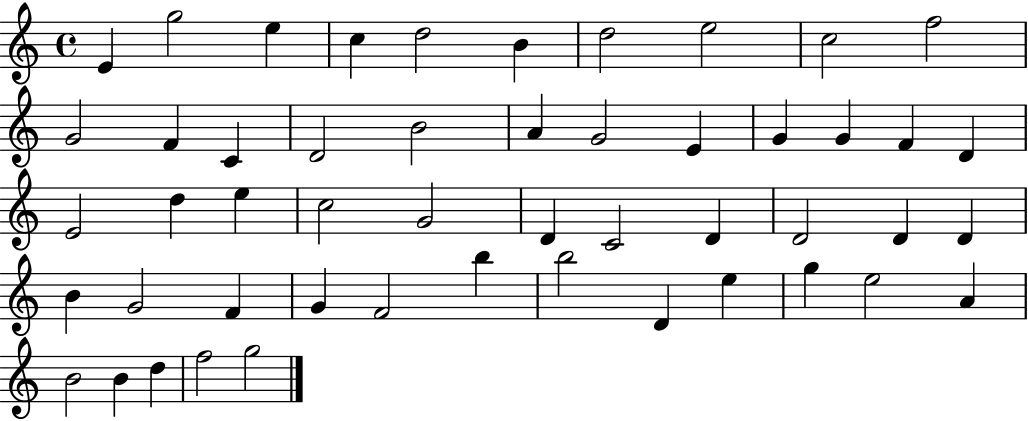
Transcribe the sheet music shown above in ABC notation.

X:1
T:
M:C
L:1/8
K:C
E2 g4 e2 | c2 d4 B2 | d4 e4 | c4 f4 |
G4 F2 C2 | D4 B4 | A2 G4 E2 | G2 G2 F2 D2 |
E4 d2 e2 | c4 G4 | D2 C4 D2 | D4 D2 D2 |
B2 G4 F2 | G2 F4 b2 | b4 D2 e2 | g2 e4 A2 |
B4 B2 d2 | f4 g4 |]